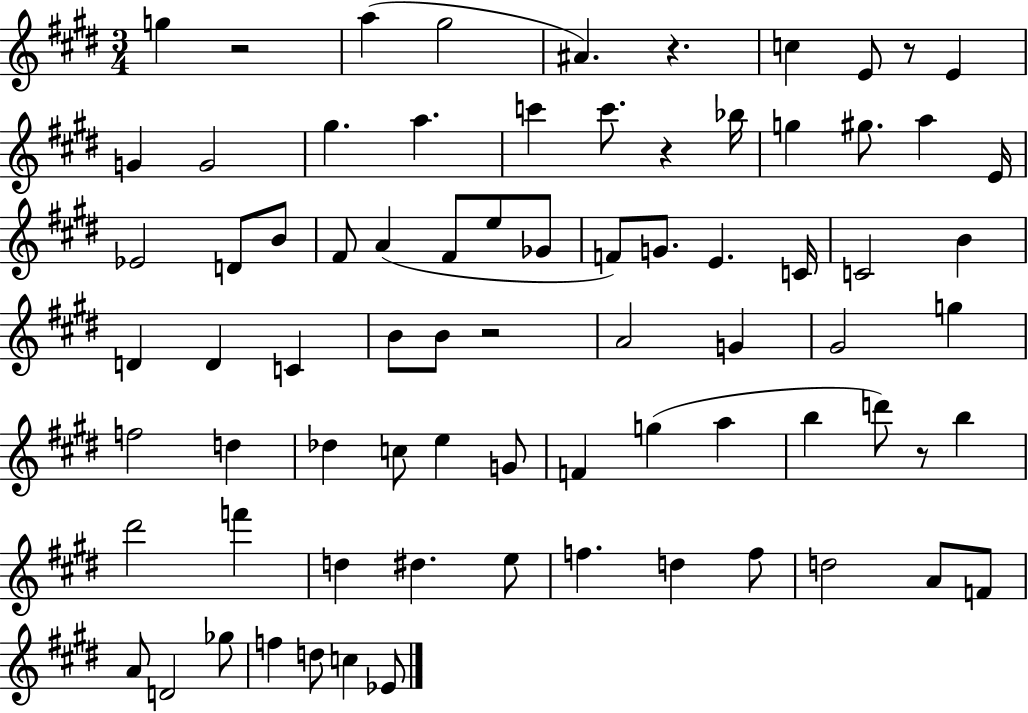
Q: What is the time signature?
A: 3/4